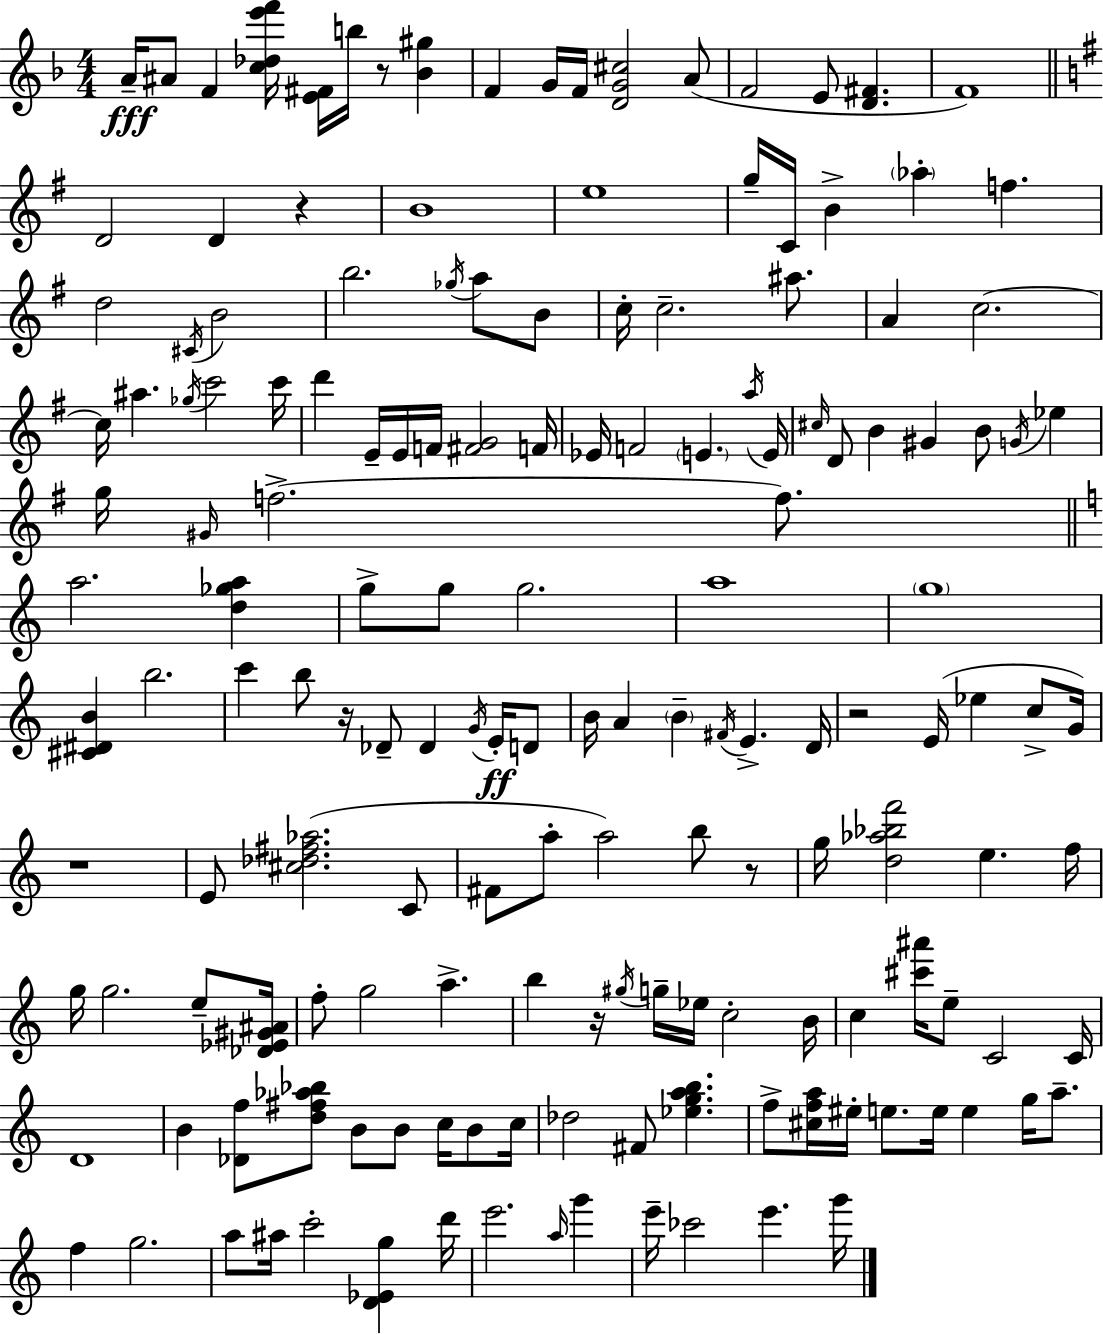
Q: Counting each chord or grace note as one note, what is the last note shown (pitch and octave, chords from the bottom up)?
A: G6